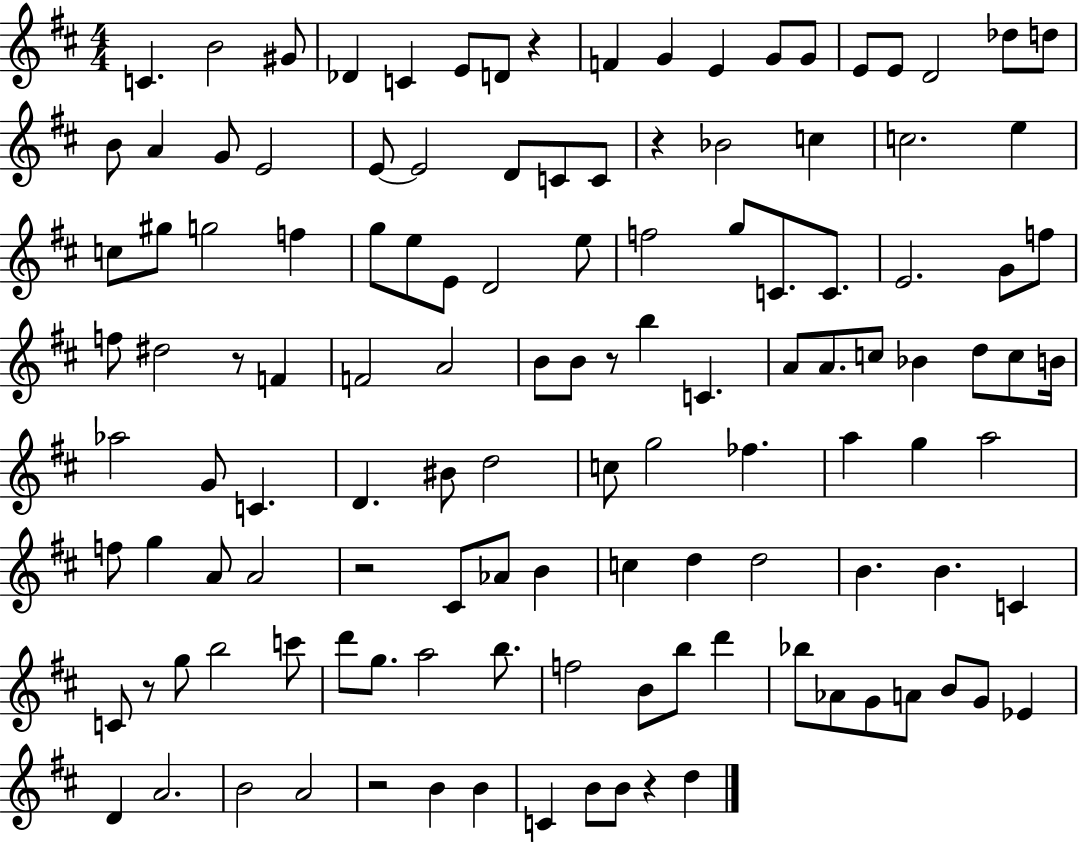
{
  \clef treble
  \numericTimeSignature
  \time 4/4
  \key d \major
  c'4. b'2 gis'8 | des'4 c'4 e'8 d'8 r4 | f'4 g'4 e'4 g'8 g'8 | e'8 e'8 d'2 des''8 d''8 | \break b'8 a'4 g'8 e'2 | e'8~ e'2 d'8 c'8 c'8 | r4 bes'2 c''4 | c''2. e''4 | \break c''8 gis''8 g''2 f''4 | g''8 e''8 e'8 d'2 e''8 | f''2 g''8 c'8. c'8. | e'2. g'8 f''8 | \break f''8 dis''2 r8 f'4 | f'2 a'2 | b'8 b'8 r8 b''4 c'4. | a'8 a'8. c''8 bes'4 d''8 c''8 b'16 | \break aes''2 g'8 c'4. | d'4. bis'8 d''2 | c''8 g''2 fes''4. | a''4 g''4 a''2 | \break f''8 g''4 a'8 a'2 | r2 cis'8 aes'8 b'4 | c''4 d''4 d''2 | b'4. b'4. c'4 | \break c'8 r8 g''8 b''2 c'''8 | d'''8 g''8. a''2 b''8. | f''2 b'8 b''8 d'''4 | bes''8 aes'8 g'8 a'8 b'8 g'8 ees'4 | \break d'4 a'2. | b'2 a'2 | r2 b'4 b'4 | c'4 b'8 b'8 r4 d''4 | \break \bar "|."
}